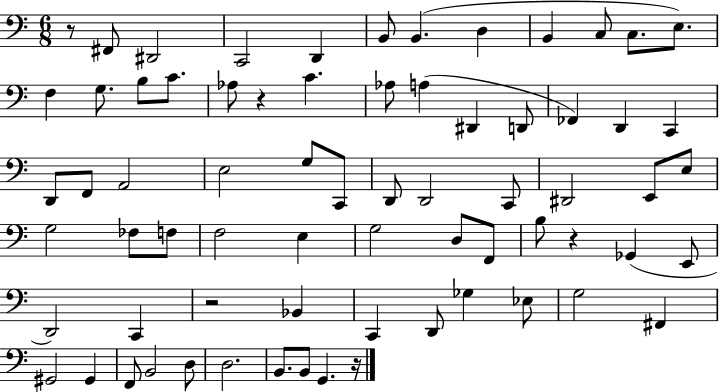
{
  \clef bass
  \numericTimeSignature
  \time 6/8
  \key c \major
  r8 fis,8 dis,2 | c,2 d,4 | b,8 b,4.( d4 | b,4 c8 c8. e8.) | \break f4 g8. b8 c'8. | aes8 r4 c'4. | aes8 a4( dis,4 d,8 | fes,4) d,4 c,4 | \break d,8 f,8 a,2 | e2 g8 c,8 | d,8 d,2 c,8 | dis,2 e,8 e8 | \break g2 fes8 f8 | f2 e4 | g2 d8 f,8 | b8 r4 ges,4( e,8 | \break d,2) c,4 | r2 bes,4 | c,4 d,8 ges4 ees8 | g2 fis,4 | \break gis,2 gis,4 | f,8 b,2 d8 | d2. | b,8. b,8 g,4. r16 | \break \bar "|."
}